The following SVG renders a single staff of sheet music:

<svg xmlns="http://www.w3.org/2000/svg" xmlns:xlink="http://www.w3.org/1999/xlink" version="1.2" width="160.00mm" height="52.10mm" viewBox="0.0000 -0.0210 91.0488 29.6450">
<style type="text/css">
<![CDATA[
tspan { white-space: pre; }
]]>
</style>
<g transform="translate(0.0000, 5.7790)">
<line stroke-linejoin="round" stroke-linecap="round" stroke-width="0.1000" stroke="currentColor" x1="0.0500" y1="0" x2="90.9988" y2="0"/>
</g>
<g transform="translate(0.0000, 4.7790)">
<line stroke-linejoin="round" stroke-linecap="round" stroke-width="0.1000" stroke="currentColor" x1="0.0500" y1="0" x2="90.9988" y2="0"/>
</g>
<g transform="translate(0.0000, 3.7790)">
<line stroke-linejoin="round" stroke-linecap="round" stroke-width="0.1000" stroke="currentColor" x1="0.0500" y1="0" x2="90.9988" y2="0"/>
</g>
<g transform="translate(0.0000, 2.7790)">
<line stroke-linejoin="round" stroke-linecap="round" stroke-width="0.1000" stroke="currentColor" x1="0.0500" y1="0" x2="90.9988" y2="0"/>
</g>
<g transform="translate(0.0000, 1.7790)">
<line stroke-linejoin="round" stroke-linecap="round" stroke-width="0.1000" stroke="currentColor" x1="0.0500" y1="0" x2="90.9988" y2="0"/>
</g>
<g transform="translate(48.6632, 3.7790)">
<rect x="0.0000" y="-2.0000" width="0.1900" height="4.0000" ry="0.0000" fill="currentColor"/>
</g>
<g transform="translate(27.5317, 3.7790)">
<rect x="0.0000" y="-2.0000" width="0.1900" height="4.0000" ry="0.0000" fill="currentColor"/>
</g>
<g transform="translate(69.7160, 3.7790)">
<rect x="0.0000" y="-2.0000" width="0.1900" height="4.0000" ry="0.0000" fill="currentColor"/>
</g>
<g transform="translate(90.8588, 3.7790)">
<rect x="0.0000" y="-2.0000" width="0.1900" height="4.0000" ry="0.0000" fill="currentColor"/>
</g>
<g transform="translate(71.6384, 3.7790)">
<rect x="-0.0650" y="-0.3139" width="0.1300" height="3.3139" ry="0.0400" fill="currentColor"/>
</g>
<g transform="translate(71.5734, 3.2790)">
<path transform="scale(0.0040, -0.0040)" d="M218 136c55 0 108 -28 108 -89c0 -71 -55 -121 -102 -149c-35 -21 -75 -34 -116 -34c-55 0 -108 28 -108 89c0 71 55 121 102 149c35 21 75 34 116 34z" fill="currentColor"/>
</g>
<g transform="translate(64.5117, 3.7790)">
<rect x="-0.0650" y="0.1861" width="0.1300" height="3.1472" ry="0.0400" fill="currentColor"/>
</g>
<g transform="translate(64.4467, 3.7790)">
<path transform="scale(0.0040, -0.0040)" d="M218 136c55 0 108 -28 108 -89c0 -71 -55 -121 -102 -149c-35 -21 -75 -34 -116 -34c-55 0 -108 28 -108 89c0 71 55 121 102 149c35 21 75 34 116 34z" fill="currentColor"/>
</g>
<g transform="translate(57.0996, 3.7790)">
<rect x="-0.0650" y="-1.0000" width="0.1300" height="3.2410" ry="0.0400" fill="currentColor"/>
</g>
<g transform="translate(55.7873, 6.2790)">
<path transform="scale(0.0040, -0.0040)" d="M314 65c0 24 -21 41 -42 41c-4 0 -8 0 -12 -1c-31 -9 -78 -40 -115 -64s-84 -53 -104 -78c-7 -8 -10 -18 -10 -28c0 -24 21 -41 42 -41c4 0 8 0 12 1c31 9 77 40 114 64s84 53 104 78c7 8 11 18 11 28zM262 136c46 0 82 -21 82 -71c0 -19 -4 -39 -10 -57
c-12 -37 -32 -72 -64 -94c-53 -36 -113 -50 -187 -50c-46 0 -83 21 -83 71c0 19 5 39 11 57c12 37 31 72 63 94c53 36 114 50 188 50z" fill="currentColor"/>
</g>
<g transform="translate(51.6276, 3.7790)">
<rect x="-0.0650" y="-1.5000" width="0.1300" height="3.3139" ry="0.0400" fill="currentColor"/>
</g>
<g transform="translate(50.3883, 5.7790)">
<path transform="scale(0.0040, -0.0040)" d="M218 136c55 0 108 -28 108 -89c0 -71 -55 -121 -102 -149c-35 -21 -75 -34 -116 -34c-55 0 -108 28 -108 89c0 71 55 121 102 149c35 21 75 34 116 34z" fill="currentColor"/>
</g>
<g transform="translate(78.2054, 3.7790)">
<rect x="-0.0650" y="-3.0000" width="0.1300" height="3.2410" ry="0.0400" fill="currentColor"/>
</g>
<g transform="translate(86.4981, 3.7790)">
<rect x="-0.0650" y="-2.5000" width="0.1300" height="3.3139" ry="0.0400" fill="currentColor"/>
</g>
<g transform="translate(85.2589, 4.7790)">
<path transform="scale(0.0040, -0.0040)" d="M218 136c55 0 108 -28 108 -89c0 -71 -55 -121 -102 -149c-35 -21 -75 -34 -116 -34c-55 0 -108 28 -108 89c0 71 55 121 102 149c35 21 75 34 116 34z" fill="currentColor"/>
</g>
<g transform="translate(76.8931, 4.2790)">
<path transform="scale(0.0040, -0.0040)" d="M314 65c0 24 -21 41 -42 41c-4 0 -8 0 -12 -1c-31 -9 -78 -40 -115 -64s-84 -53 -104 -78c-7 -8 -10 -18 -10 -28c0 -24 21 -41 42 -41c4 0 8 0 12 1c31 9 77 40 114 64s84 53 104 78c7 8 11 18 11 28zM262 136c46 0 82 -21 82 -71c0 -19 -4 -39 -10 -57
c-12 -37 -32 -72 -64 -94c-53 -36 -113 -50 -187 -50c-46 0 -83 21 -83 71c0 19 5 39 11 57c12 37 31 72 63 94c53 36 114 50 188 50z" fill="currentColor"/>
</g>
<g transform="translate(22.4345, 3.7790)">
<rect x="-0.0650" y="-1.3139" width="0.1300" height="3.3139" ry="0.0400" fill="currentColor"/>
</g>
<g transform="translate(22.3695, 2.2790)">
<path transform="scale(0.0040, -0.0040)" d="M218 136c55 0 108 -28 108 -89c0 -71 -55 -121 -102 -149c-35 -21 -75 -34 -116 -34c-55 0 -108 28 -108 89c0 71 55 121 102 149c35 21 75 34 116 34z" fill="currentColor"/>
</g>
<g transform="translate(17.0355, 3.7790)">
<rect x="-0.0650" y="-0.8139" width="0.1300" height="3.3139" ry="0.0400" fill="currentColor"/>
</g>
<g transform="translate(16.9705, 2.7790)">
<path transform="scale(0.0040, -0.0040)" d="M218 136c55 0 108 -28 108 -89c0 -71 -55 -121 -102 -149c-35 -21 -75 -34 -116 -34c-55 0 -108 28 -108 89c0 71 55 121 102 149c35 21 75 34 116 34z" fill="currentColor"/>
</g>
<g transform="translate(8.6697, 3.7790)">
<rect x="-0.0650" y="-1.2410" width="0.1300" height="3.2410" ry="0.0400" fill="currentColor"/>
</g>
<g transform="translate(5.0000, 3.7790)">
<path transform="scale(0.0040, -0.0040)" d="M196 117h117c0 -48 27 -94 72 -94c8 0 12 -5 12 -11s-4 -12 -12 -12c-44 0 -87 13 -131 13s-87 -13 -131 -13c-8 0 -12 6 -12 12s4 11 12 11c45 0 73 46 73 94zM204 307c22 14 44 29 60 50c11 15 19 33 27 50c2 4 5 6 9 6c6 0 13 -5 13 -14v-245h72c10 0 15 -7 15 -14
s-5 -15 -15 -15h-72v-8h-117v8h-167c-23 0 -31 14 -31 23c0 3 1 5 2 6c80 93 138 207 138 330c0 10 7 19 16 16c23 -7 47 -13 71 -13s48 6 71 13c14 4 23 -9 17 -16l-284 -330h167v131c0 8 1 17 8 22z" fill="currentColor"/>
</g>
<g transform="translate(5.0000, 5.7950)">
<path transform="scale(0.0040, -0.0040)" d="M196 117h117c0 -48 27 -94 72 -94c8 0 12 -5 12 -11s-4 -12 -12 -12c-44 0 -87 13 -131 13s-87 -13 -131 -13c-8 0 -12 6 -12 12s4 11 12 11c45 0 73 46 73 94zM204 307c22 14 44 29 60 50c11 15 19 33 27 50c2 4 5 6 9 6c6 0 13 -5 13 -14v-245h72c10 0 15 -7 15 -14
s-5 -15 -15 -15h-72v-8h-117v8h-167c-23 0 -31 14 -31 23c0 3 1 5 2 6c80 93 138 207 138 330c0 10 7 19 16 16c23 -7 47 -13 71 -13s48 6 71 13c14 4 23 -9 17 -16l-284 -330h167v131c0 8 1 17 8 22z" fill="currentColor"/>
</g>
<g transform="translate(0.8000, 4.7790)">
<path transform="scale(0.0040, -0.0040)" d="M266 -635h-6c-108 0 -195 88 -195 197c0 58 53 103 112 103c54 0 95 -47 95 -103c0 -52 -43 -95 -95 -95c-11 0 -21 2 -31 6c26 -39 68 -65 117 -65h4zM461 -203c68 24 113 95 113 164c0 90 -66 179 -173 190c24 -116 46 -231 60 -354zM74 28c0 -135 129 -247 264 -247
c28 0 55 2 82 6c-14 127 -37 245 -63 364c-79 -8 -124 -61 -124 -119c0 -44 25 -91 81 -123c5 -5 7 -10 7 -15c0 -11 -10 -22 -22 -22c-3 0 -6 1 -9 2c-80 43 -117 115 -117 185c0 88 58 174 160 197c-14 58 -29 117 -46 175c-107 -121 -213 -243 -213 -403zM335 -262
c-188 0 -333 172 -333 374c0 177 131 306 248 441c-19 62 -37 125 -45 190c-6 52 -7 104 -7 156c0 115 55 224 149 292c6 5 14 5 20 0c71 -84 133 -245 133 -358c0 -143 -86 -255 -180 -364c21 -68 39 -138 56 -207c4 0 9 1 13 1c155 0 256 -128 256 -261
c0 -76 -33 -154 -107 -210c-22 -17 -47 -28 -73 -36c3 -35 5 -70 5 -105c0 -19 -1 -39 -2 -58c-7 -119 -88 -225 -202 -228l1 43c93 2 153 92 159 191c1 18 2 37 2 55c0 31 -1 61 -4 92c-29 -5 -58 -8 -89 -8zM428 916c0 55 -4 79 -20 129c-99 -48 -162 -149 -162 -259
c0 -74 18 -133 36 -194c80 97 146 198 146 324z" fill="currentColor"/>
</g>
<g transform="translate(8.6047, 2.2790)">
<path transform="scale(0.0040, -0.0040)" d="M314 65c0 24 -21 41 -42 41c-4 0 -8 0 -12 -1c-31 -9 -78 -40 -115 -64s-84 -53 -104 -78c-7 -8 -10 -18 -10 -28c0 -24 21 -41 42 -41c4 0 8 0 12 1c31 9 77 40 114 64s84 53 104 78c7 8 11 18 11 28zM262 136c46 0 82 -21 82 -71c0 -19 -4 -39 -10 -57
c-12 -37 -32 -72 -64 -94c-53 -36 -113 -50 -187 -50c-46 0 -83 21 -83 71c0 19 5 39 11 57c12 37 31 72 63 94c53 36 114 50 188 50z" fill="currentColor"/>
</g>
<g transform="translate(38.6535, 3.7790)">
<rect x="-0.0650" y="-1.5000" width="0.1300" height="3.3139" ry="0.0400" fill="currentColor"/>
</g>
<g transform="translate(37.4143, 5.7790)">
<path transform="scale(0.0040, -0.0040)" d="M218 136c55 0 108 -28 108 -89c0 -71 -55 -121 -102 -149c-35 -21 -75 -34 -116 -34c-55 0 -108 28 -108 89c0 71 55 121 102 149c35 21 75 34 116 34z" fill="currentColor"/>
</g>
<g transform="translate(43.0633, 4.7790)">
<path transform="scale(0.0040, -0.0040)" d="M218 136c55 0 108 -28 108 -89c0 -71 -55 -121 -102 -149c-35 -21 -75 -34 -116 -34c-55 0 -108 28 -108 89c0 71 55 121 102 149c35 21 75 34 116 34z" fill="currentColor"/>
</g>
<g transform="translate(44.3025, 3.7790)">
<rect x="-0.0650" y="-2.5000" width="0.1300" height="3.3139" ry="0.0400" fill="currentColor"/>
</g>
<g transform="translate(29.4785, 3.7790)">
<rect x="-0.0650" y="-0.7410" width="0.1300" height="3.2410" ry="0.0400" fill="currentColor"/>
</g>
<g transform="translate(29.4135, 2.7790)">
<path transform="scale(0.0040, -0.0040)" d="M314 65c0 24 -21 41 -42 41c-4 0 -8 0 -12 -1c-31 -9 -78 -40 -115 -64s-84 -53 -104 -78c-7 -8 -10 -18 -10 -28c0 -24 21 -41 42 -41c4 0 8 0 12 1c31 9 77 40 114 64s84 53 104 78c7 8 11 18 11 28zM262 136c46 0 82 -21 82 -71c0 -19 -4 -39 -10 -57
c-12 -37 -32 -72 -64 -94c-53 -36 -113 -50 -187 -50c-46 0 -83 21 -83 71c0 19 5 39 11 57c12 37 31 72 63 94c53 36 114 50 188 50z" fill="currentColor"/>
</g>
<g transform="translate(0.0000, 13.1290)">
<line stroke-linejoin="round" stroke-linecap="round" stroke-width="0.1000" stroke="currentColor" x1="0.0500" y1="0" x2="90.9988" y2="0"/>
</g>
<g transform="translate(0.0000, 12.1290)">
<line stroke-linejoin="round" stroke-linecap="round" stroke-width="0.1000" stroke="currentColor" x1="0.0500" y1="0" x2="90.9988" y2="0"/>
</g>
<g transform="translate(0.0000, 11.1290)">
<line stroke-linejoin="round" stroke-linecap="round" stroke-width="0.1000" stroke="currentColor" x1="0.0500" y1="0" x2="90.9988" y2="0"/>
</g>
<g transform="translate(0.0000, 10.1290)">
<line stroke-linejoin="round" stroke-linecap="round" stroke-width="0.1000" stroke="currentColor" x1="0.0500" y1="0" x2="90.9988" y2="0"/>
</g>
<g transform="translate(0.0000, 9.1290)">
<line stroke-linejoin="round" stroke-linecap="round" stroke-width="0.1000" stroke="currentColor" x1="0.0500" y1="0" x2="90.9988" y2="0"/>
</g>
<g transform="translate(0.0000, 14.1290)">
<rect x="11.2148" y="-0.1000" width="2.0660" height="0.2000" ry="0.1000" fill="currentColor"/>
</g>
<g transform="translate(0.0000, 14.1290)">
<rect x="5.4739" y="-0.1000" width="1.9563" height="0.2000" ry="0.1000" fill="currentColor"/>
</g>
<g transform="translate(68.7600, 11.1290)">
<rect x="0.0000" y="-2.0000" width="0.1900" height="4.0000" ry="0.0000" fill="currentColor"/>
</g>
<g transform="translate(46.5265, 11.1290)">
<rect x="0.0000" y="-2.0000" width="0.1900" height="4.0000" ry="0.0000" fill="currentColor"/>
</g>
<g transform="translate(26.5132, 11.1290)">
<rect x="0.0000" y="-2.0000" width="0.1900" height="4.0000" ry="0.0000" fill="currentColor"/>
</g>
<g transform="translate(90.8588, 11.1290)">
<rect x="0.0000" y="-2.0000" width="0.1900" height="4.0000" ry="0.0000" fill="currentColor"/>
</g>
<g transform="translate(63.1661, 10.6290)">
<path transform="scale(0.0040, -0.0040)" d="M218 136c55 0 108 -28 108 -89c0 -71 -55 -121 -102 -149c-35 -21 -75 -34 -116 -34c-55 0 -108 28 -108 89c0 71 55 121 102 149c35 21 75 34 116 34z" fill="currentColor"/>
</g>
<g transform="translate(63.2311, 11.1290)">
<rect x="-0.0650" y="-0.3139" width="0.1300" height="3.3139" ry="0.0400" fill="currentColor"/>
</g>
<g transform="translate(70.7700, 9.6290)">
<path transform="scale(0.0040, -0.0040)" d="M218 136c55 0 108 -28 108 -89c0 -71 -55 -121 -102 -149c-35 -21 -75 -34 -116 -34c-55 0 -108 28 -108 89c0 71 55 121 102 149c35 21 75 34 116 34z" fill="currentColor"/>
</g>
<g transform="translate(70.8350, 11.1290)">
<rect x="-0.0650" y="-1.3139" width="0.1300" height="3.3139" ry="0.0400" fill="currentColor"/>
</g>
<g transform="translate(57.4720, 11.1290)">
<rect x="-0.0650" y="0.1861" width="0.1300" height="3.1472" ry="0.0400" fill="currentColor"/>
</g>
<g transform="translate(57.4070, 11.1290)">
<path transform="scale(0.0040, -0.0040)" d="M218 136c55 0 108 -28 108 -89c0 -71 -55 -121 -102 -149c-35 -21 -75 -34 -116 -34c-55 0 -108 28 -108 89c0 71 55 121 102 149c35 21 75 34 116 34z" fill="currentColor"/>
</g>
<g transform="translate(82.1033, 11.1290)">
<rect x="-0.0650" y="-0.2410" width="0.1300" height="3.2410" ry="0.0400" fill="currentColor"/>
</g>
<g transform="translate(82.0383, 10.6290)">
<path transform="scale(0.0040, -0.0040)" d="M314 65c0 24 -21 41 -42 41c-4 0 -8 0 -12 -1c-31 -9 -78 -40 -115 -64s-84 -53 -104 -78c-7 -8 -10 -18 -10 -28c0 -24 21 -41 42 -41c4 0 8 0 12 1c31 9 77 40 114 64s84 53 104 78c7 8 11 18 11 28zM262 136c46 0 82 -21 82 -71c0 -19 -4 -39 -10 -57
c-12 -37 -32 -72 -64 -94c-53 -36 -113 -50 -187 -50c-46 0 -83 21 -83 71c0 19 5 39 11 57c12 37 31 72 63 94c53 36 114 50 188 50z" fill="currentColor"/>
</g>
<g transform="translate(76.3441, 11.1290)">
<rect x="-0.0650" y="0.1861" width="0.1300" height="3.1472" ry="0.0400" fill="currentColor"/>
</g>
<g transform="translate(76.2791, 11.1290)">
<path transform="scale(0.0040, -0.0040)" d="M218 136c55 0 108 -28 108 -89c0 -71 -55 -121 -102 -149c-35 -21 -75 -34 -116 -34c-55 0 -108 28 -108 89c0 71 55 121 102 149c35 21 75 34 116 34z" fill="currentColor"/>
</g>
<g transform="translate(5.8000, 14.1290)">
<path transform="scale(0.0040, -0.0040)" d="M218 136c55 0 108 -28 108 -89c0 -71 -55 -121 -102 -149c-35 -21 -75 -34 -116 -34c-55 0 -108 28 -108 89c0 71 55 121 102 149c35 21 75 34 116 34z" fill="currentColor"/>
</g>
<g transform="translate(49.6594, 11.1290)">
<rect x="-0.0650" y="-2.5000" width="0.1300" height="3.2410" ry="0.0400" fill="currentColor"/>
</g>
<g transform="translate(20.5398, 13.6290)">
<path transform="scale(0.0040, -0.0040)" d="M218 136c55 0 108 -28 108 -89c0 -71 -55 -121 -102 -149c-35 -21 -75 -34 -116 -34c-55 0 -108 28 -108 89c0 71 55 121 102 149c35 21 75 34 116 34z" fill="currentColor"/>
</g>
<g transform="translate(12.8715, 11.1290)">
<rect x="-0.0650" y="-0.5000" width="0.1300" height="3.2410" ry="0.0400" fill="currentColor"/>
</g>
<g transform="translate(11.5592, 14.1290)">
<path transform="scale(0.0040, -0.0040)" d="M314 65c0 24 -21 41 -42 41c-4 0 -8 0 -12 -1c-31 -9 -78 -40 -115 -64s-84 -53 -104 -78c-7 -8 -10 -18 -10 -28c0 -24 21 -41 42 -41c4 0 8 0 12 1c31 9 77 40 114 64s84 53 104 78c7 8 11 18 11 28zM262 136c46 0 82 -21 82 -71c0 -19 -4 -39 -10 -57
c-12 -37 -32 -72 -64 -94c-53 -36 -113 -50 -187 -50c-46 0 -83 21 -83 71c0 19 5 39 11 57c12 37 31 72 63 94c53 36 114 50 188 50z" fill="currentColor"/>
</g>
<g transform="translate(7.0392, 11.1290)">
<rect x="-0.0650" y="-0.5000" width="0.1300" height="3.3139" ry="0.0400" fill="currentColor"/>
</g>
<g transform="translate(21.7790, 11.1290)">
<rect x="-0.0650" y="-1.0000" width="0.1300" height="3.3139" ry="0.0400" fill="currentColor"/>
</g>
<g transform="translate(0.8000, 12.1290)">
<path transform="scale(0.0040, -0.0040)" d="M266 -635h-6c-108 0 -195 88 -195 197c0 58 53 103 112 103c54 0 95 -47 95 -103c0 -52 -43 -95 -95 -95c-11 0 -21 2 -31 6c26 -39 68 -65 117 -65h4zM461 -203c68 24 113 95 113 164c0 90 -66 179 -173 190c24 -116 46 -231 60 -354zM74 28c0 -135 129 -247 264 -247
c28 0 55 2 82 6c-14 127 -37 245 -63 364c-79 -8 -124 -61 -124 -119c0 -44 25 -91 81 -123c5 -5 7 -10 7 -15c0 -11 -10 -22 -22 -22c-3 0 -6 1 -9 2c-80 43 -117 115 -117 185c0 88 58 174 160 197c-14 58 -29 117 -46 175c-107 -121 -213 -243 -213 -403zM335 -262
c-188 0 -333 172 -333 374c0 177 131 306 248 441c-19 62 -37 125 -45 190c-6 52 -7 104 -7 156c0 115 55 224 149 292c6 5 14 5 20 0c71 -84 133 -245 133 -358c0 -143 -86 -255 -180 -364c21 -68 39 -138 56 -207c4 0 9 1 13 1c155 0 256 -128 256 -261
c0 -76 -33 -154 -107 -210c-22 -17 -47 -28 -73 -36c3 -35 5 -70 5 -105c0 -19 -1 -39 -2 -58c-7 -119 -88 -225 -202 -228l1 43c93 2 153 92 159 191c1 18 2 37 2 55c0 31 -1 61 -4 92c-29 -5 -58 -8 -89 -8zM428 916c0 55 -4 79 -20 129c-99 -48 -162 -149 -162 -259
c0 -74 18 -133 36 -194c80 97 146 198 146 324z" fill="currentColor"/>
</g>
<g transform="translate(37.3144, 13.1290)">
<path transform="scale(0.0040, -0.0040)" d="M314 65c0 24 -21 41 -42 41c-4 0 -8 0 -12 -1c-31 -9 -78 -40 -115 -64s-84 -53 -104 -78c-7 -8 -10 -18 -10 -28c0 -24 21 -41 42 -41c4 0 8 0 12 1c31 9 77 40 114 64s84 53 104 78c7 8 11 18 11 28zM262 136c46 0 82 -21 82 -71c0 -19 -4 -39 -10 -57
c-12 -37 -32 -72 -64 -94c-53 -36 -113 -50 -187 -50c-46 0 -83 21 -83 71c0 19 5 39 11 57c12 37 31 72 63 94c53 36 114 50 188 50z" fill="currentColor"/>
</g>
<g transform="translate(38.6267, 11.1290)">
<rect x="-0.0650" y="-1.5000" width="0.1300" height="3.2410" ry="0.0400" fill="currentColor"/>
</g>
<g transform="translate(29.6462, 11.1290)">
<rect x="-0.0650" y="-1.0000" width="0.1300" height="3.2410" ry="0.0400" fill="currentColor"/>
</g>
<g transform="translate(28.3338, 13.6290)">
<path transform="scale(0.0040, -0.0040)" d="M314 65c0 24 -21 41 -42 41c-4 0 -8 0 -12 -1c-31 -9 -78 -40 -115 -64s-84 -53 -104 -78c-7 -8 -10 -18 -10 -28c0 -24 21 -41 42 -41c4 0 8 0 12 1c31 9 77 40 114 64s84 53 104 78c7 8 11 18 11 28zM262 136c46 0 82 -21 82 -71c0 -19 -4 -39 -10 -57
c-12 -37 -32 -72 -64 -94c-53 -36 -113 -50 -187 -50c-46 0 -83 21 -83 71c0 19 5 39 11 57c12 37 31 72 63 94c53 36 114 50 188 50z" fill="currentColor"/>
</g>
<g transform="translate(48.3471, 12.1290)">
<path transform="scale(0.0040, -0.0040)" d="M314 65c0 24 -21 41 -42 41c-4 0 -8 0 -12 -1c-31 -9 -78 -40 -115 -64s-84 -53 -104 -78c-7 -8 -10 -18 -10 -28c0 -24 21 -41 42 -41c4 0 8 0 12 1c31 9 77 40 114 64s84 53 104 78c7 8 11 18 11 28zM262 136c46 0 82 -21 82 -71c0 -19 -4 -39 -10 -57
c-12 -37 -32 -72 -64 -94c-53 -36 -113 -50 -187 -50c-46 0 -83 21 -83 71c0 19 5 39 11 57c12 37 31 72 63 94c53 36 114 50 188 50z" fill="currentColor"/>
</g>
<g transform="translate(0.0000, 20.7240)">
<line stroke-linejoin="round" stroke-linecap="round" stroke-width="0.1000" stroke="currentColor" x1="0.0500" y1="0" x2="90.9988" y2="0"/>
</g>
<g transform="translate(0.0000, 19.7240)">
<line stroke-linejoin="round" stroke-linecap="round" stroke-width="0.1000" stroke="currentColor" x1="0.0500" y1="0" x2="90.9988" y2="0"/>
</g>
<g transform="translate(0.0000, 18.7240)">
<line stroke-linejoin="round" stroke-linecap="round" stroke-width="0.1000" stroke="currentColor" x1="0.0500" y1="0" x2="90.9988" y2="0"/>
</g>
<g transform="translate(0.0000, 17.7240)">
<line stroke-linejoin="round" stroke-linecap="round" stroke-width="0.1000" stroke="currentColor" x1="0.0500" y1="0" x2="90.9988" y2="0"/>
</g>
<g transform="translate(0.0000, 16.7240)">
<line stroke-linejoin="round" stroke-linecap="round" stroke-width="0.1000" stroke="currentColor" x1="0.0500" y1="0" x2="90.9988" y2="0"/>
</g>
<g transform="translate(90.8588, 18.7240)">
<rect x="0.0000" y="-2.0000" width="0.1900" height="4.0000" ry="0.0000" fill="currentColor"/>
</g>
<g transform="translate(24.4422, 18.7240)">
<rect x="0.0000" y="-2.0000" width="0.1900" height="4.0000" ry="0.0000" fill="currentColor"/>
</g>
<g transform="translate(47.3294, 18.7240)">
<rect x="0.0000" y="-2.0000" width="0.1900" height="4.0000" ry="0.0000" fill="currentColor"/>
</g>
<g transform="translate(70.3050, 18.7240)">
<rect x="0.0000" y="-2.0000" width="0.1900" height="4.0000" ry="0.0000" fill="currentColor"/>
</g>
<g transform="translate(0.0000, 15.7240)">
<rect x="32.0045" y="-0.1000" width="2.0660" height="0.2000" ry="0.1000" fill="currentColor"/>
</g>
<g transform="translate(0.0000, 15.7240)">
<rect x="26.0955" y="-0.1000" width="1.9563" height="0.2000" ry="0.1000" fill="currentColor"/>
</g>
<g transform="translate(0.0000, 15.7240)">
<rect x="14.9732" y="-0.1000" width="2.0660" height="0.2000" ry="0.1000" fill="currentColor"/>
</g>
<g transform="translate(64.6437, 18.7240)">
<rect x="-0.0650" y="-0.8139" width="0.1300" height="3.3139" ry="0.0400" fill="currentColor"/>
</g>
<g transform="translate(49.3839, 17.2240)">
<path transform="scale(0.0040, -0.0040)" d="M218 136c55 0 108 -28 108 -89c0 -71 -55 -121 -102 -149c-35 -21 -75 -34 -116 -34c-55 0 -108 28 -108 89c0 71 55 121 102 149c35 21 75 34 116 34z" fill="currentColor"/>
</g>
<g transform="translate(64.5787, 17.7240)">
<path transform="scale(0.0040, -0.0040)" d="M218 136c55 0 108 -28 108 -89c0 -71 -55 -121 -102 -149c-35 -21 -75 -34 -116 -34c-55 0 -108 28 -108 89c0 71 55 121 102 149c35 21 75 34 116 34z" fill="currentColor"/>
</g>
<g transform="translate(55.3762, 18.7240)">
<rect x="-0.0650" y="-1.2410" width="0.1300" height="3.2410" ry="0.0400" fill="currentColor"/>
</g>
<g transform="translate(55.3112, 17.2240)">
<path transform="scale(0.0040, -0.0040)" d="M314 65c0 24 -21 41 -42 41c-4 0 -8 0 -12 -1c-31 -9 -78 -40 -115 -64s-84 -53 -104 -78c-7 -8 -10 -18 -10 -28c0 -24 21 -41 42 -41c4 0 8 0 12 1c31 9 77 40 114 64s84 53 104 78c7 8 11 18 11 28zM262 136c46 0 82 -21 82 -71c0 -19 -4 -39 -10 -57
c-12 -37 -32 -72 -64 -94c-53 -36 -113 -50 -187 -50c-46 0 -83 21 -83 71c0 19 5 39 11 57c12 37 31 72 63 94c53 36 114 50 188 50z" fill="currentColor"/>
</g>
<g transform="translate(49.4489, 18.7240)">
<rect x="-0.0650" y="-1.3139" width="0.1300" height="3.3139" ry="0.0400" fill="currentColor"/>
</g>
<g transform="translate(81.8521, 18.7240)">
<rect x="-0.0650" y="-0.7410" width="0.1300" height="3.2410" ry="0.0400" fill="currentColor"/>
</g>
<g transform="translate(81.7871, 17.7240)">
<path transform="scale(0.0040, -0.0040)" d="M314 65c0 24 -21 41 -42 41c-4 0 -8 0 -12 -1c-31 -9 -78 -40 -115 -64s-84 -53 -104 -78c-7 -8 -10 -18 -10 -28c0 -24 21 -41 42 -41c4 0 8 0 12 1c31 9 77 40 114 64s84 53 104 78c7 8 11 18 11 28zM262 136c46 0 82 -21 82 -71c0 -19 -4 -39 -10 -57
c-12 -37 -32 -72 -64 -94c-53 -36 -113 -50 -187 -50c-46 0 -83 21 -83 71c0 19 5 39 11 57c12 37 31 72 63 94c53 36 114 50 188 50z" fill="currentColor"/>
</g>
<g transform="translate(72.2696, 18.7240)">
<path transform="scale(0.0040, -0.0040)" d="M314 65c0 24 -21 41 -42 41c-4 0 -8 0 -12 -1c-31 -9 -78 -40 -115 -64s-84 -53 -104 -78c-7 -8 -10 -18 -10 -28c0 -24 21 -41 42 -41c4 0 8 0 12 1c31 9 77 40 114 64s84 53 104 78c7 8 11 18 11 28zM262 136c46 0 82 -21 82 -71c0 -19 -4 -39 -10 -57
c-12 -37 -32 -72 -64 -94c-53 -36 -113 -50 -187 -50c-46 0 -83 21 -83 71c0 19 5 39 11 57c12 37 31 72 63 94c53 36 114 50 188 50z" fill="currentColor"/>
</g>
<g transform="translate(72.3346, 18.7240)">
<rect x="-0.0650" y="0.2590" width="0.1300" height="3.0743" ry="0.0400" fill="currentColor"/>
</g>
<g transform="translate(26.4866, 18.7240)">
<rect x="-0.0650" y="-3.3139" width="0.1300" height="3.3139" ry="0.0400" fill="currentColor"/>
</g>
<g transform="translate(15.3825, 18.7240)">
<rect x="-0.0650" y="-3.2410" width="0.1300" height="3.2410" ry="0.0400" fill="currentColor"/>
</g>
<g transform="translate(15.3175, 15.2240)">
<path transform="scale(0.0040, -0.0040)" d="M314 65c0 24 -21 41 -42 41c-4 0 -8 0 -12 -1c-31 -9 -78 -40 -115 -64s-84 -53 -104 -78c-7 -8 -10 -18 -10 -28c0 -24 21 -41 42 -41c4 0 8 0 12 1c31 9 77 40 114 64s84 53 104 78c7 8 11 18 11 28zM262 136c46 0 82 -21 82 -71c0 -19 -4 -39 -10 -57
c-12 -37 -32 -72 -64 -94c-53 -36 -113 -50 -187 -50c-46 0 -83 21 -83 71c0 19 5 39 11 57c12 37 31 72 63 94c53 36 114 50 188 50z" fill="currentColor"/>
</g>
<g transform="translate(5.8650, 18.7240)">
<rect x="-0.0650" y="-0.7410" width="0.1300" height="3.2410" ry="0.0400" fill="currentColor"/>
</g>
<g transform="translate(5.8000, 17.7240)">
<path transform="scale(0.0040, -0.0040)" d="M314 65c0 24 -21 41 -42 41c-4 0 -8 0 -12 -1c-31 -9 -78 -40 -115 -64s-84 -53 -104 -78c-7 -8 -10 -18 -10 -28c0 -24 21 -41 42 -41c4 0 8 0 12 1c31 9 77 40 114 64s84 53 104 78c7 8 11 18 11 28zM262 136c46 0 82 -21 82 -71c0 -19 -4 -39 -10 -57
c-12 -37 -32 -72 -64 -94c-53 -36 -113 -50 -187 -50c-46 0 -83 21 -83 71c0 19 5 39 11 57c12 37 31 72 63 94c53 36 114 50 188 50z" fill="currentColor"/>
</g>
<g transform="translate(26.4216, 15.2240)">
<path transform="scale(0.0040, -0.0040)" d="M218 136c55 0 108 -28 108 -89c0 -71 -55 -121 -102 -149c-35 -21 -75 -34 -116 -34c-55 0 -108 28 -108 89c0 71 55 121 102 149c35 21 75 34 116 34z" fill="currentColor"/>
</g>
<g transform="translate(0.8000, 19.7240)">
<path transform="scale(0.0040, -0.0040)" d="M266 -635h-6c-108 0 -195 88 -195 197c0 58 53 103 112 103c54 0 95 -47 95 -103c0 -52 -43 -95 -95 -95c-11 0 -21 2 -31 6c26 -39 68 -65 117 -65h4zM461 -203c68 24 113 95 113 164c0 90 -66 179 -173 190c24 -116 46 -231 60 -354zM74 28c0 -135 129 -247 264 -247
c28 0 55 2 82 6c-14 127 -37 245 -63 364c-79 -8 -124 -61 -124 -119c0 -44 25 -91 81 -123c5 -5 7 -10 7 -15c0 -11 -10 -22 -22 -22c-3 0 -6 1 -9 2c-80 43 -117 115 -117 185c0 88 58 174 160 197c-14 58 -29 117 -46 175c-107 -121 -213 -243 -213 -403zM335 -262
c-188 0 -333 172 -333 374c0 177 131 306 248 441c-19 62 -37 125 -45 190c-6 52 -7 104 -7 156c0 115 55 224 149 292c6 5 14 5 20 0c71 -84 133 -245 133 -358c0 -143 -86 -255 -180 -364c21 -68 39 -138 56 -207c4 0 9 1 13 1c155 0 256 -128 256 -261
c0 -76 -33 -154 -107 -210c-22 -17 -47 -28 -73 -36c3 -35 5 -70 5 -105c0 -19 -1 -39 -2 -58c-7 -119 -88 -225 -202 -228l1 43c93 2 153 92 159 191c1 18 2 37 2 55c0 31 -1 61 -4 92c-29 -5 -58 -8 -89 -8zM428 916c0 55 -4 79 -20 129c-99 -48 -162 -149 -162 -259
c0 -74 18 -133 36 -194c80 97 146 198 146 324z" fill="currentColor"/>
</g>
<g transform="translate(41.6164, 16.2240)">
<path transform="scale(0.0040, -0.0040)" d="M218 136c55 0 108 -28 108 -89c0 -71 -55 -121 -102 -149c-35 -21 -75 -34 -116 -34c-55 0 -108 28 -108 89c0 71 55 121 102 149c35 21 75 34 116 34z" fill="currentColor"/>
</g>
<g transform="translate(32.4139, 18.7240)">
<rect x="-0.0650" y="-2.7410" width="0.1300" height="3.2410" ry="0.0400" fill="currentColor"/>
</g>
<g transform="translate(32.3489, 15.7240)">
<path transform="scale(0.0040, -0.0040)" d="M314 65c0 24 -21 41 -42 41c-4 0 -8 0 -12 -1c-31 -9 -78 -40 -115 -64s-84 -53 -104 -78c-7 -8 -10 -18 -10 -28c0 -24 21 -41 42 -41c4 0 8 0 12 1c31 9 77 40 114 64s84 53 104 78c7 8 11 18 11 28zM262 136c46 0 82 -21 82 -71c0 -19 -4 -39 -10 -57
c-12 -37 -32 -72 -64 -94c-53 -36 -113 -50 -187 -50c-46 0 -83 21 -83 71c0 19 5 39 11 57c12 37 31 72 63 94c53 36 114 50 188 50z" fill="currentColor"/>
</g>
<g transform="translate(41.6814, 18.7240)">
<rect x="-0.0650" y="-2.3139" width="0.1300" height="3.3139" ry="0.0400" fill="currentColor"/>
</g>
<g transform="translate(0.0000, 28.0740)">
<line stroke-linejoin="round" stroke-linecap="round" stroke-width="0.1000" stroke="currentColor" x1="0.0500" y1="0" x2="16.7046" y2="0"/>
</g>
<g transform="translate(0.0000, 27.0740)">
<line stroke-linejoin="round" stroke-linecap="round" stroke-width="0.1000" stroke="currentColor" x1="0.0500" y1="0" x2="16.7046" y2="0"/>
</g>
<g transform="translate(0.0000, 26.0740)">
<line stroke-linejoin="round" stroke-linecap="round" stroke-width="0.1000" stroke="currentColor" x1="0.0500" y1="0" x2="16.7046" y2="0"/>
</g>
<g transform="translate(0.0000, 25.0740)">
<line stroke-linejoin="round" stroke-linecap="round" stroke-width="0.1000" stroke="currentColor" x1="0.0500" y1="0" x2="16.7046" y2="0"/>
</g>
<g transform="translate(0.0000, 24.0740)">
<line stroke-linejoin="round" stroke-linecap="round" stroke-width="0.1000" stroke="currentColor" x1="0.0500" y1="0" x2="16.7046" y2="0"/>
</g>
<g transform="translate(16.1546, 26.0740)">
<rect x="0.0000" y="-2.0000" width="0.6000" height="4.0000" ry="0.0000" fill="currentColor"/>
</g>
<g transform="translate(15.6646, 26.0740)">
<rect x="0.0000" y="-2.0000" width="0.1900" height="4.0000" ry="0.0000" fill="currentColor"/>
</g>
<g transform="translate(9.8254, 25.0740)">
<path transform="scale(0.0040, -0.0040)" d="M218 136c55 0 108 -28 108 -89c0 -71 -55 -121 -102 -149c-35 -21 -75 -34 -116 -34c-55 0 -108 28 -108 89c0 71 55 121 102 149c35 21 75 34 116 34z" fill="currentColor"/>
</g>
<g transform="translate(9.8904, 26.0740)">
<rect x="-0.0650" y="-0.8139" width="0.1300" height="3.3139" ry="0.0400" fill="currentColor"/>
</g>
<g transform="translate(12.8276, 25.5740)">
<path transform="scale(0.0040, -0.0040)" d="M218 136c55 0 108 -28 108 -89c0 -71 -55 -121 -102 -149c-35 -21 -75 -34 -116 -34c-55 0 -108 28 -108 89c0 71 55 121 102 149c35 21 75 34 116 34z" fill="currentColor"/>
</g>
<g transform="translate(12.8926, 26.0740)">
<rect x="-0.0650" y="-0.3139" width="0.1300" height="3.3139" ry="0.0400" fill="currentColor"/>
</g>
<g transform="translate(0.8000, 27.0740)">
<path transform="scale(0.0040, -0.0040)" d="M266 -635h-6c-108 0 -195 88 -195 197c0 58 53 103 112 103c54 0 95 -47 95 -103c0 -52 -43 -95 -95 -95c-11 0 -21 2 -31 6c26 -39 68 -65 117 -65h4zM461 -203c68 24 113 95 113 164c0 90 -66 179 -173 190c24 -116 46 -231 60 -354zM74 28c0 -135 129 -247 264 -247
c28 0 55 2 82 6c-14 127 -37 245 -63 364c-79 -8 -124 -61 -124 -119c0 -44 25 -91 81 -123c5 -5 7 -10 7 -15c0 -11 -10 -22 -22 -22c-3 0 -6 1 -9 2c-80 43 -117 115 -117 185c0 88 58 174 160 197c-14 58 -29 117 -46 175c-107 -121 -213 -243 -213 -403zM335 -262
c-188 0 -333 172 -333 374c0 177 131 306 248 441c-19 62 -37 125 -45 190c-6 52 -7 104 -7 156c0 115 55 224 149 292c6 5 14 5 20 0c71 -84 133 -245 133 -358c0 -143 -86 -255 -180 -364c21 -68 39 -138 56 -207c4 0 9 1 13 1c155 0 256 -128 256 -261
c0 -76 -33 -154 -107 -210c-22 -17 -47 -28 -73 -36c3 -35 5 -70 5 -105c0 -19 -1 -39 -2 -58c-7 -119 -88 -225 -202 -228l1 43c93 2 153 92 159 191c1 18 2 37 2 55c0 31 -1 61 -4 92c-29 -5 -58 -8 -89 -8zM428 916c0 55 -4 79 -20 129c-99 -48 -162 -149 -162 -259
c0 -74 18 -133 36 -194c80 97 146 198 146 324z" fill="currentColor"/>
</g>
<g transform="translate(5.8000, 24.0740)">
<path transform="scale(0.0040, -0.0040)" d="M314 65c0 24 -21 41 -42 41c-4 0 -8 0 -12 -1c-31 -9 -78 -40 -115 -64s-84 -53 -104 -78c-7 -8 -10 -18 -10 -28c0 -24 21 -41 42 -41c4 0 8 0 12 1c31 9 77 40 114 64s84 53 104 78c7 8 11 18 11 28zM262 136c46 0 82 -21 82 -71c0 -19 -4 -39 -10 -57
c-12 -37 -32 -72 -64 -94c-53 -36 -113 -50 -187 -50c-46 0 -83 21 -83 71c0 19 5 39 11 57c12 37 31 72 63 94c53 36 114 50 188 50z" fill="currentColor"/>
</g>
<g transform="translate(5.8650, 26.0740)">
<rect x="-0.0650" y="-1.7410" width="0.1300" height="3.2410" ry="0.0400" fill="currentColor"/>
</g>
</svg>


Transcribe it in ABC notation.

X:1
T:
M:4/4
L:1/8
K:C
e4 d2 e2 | d4 E2 G2 | E2 D4 B2 | c2 A4 G2 |
C2 C4 D2 | D4 E4 | G4 B2 c2 | e2 B2 c4 |
d4 b4 | b2 a4 g2 | e2 e4 d2 | B4 d4 |
f4 d2 c2 |]